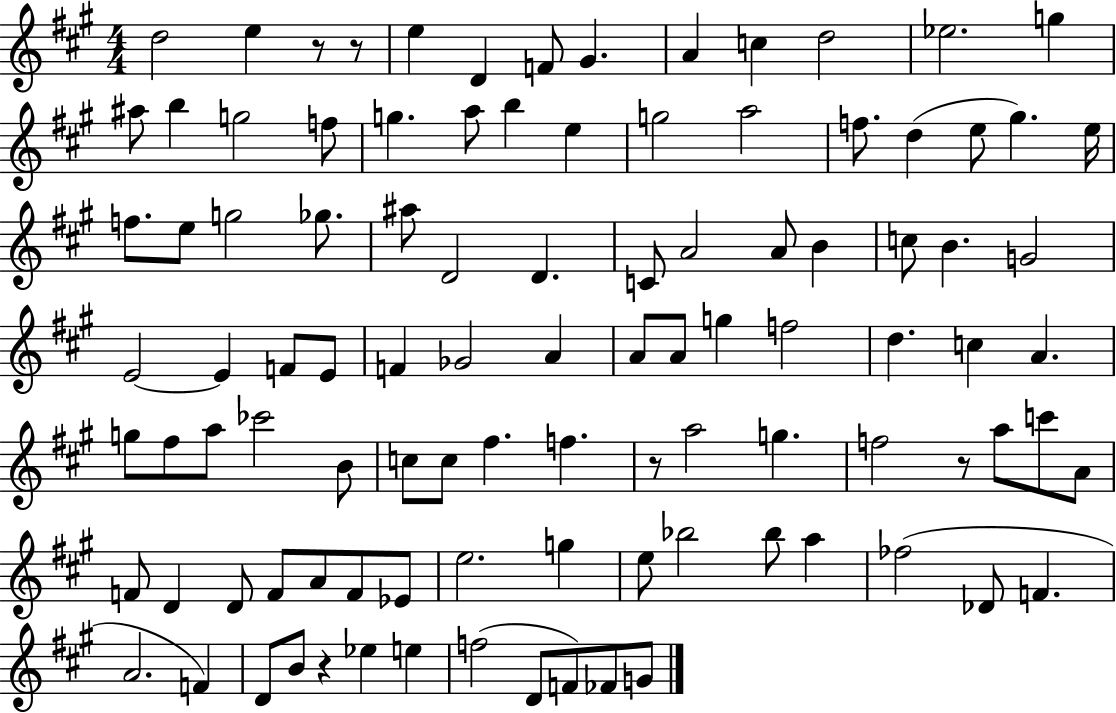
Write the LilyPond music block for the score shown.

{
  \clef treble
  \numericTimeSignature
  \time 4/4
  \key a \major
  d''2 e''4 r8 r8 | e''4 d'4 f'8 gis'4. | a'4 c''4 d''2 | ees''2. g''4 | \break ais''8 b''4 g''2 f''8 | g''4. a''8 b''4 e''4 | g''2 a''2 | f''8. d''4( e''8 gis''4.) e''16 | \break f''8. e''8 g''2 ges''8. | ais''8 d'2 d'4. | c'8 a'2 a'8 b'4 | c''8 b'4. g'2 | \break e'2~ e'4 f'8 e'8 | f'4 ges'2 a'4 | a'8 a'8 g''4 f''2 | d''4. c''4 a'4. | \break g''8 fis''8 a''8 ces'''2 b'8 | c''8 c''8 fis''4. f''4. | r8 a''2 g''4. | f''2 r8 a''8 c'''8 a'8 | \break f'8 d'4 d'8 f'8 a'8 f'8 ees'8 | e''2. g''4 | e''8 bes''2 bes''8 a''4 | fes''2( des'8 f'4. | \break a'2. f'4) | d'8 b'8 r4 ees''4 e''4 | f''2( d'8 f'8) fes'8 g'8 | \bar "|."
}